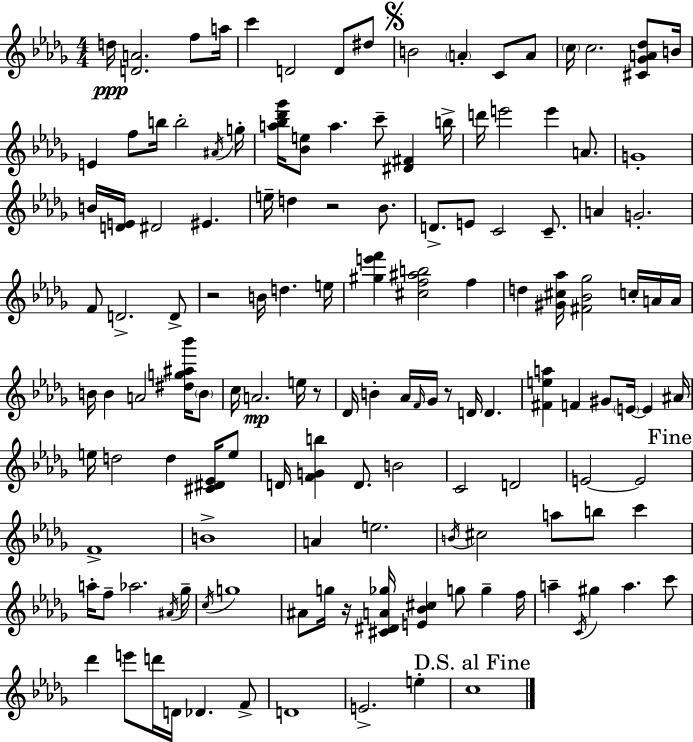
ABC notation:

X:1
T:
M:4/4
L:1/8
K:Bbm
!ppp!=d/2 [=D=A]6 f =a/2 | c'2 =D4 =D ^d !segno!| =B4 .=A2 C =A | c/2 c6 [^CG=Ad] =B/2 |
=E2 f =b/2 .=b4 {/^A/2} .=g/2 | [=abd'g']/2 [B=e] =a3 !tenuto!c' [^D^F]2 !accent!=b/2 | =d'/2 =e'4 =e'2 =A3/2 | .=G8 |
=B/2 [=D=E]/2 ^D4 ^E3 | !tenuto!=e/2 =d2 z4 B3/2 | !accent!=D3/2 =E C4 !tenuto!C3/2 | =A2 .=G6 |
F !accent!=D6 !accent!=D | z4 =B/2 =d3 =e/2 | [^g=e'f']2 [^cf^a=b]4 f2 | =d2 [^G^ca]/2 [^FB_g]4 .=c/2 =A/2 =A/2 |
=B/2 =B2 =A4 [^d=g^a_b']/2 =B | c/2 !mp!=A6 =e/2 z | D/2 .=B2 A/2 {F/2} G/2 z =D/2 =D3 | [^F=e=a]2 =F2 ^G =E/2- =E2 ^A/2 |
=e/2 =d4 =d2 [^C^D_E]/2 =e | =D/2 [F=G=b]2 =D3/2 =B4 | C4 =D4 | =E4- =E4 "^Fine"|
!accent!F8 | !accent!=B8 | =A2 =e6 | {/=B/2} ^c4 =a =b =c'2 |
.=a/2 !tenuto!f _a6 {/^A/2} !tenuto!g/2 | {/c/2} =g8 | ^A =g/2 z/2 [^C^D=A_g]/2 [=EB^c]2 =g !tenuto!=g2 f/2 | !tenuto!=a2 {/C/2} ^g2 =a3 c' |
d'2 =e' =d'/2 =D/2 _D3 !accent!F | =D8 | !accent!=E6 .=e2 | c8 "^D.S. al Fine"|]